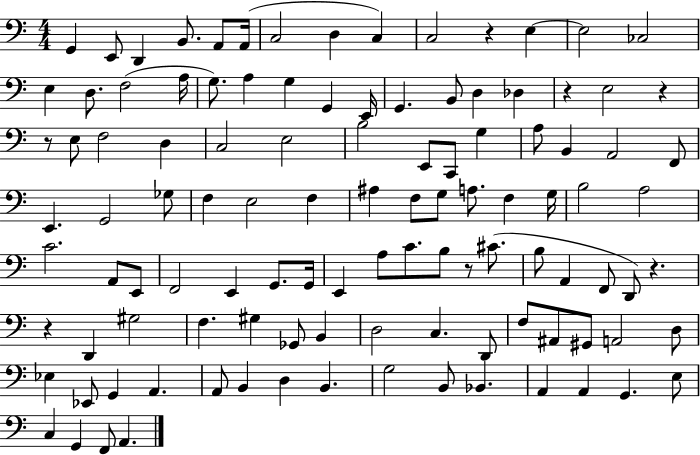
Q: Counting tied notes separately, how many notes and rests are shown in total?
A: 110